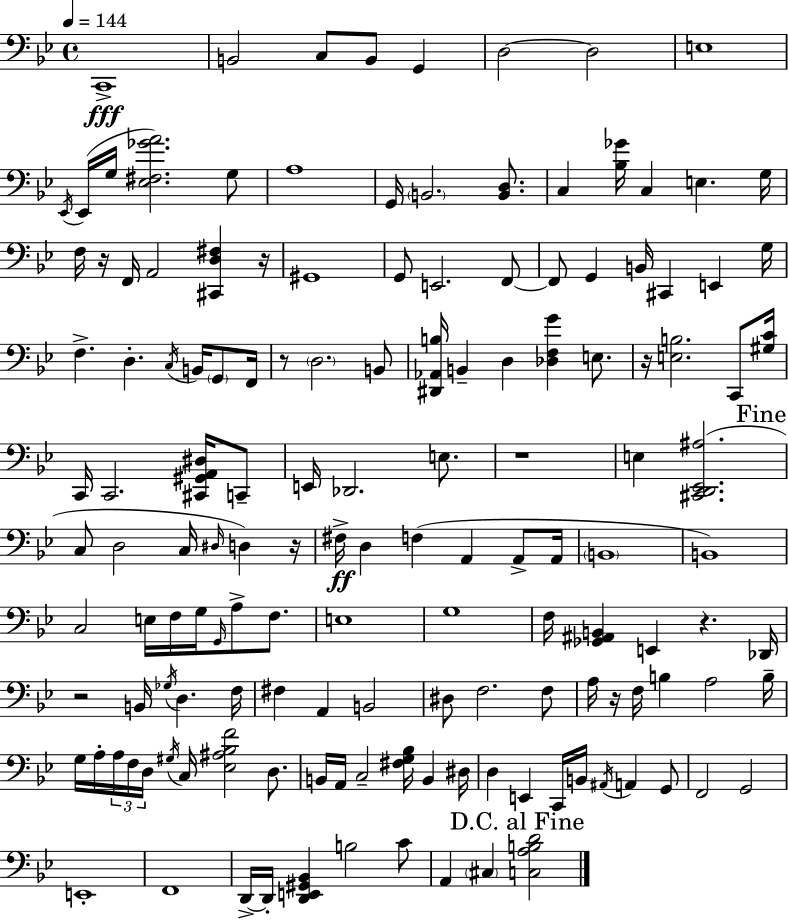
C2/w B2/h C3/e B2/e G2/q D3/h D3/h E3/w {Eb2/s} Eb2/s G3/s [Eb3,F#3,Gb4,A4]/h. G3/e A3/w G2/s B2/h. [B2,D3]/e. C3/q [Bb3,Gb4]/s C3/q E3/q. G3/s F3/s R/s F2/s A2/h [C#2,D3,F#3]/q R/s G#2/w G2/e E2/h. F2/e F2/e G2/q B2/s C#2/q E2/q G3/s F3/q. D3/q. {C3/s} B2/s G2/e F2/s R/e D3/h. B2/e [D#2,Ab2,B3]/s B2/q D3/q [Db3,F3,G4]/q E3/e. R/s [E3,B3]/h. C2/e [G#3,C4]/s C2/s C2/h. [C#2,G#2,A2,D#3]/s C2/e E2/s Db2/h. E3/e. R/w E3/q [C#2,D2,Eb2,A#3]/h. C3/e D3/h C3/s {D#3/s} D3/q R/s F#3/s D3/q F3/q A2/q A2/e A2/s B2/w B2/w C3/h E3/s F3/s G3/s {G2/s} A3/e F3/e. E3/w G3/w F3/s [Gb2,A#2,B2]/q E2/q R/q. Db2/s R/h B2/s {Gb3/s} D3/q. F3/s F#3/q A2/q B2/h D#3/e F3/h. F3/e A3/s R/s F3/s B3/q A3/h B3/s G3/s A3/s 3(A3/s F3/s D3/s) {G#3/s} C3/s [Eb3,A#3,Bb3,F4]/h D3/e. B2/s A2/s C3/h [F#3,G3,Bb3]/s B2/q D#3/s D3/q E2/q C2/s B2/s {A#2/s} A2/q G2/e F2/h G2/h E2/w F2/w D2/s D2/s [D2,E2,G#2,Bb2]/q B3/h C4/e A2/q C#3/q [C3,A3,B3,D4]/h